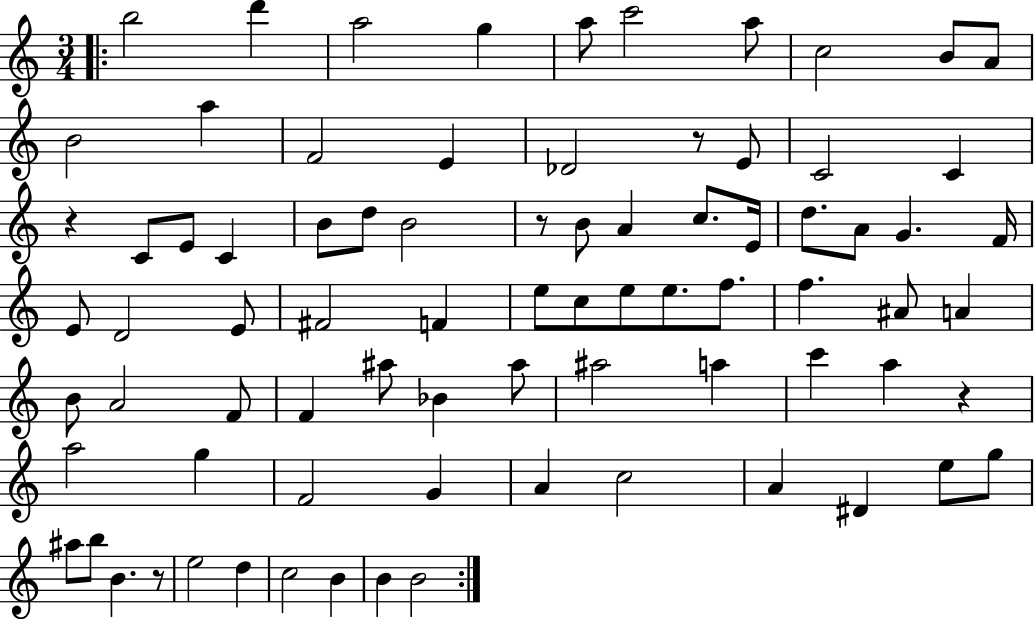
B5/h D6/q A5/h G5/q A5/e C6/h A5/e C5/h B4/e A4/e B4/h A5/q F4/h E4/q Db4/h R/e E4/e C4/h C4/q R/q C4/e E4/e C4/q B4/e D5/e B4/h R/e B4/e A4/q C5/e. E4/s D5/e. A4/e G4/q. F4/s E4/e D4/h E4/e F#4/h F4/q E5/e C5/e E5/e E5/e. F5/e. F5/q. A#4/e A4/q B4/e A4/h F4/e F4/q A#5/e Bb4/q A#5/e A#5/h A5/q C6/q A5/q R/q A5/h G5/q F4/h G4/q A4/q C5/h A4/q D#4/q E5/e G5/e A#5/e B5/e B4/q. R/e E5/h D5/q C5/h B4/q B4/q B4/h